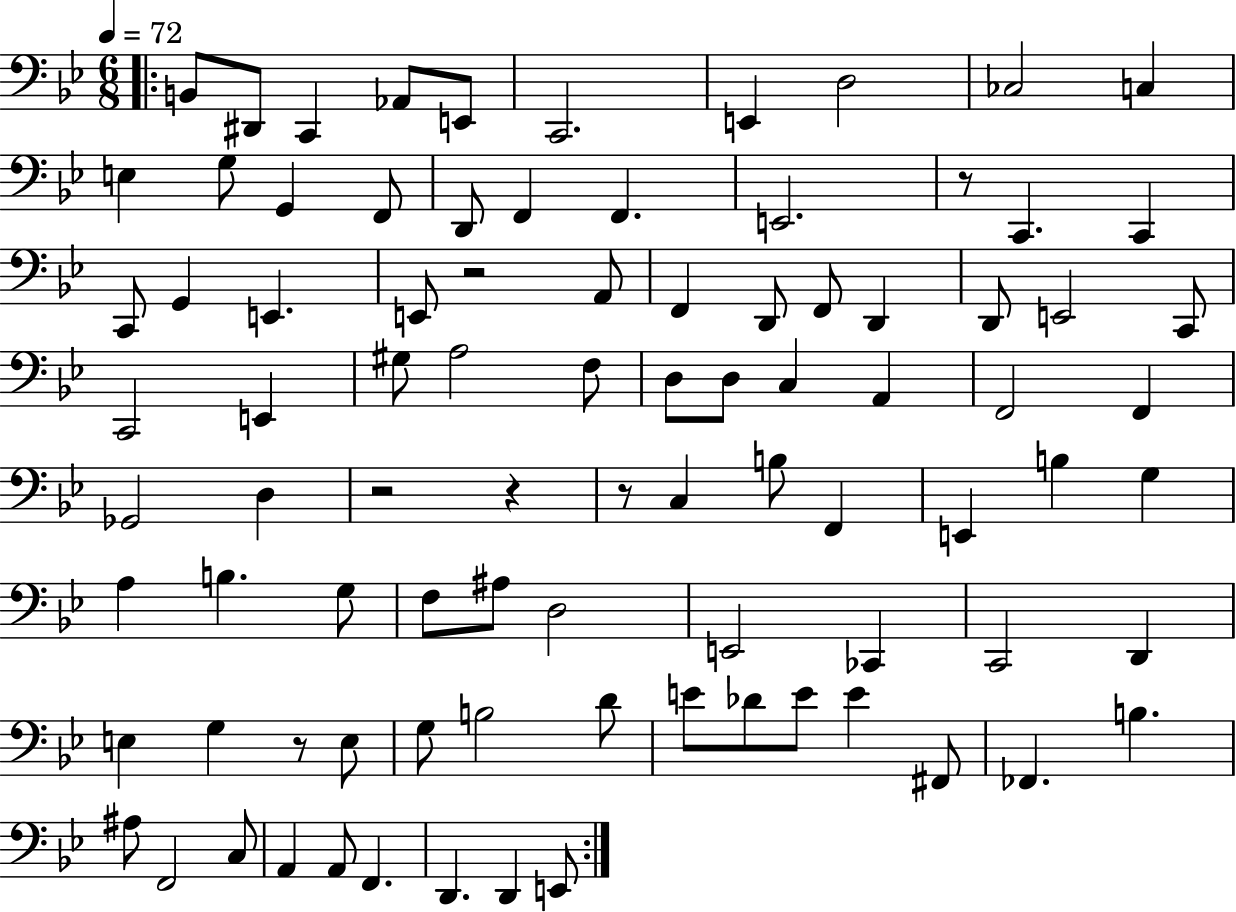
X:1
T:
M:6/8
L:1/8
Q:1/4=72
K:Bb clef=bass
|: =B,, ^D,, C,,2 _A,, =E,, | C,,6 | =E,,2 D,4 | _C,4 =C,2 |
=E,2 G, G,,2 F,, | D,, F,,2 F,,3 | =E,,6 | z C,,3 C,,2 |
C,, G,,2 =E,,3 | =E,, z4 A,, | F,,2 D,, F,, D,,2 | D,, =E,,4 C,, |
C,,4 =E,,2 | ^G, A,4 F, | D, D, C,2 A,,2 | F,,4 F,,2 |
_G,,4 D,2 | z4 z2 | z C,2 =B, F,,2 | =E,,2 =B,2 G,2 |
A,2 =B,3 G, | F, ^A, D,4 | =E,,4 _C,,2 | C,,4 D,,2 |
=E,2 G,2 z =E, | G, =B,4 D | =E _D =E =E2 ^F,, | _F,,3 =B,3 |
^A, F,,4 C, | A,,2 A,, F,,3 | D,,3 D,,2 =E,, :|